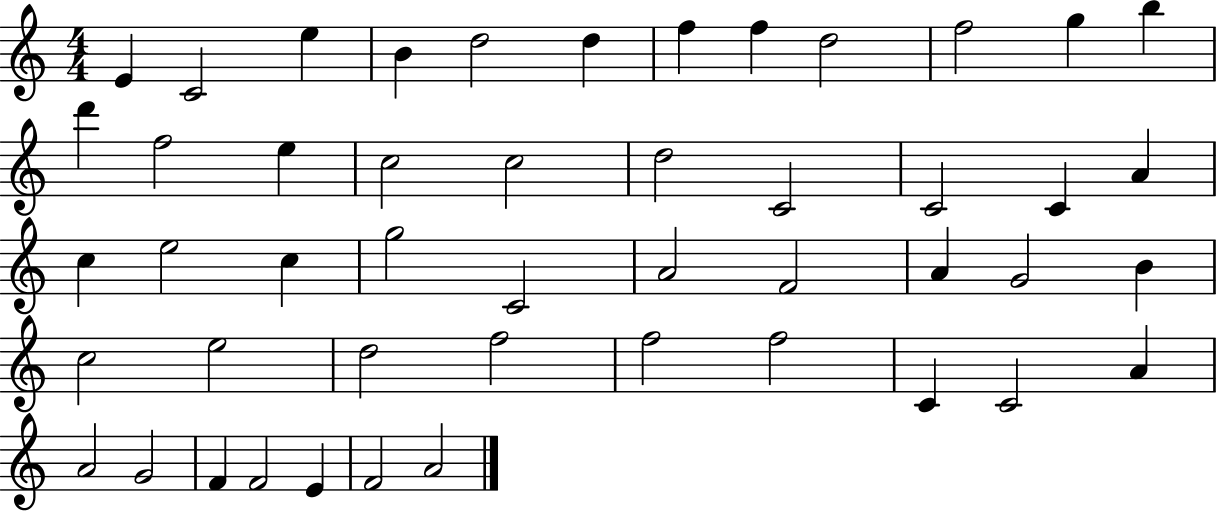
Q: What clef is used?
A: treble